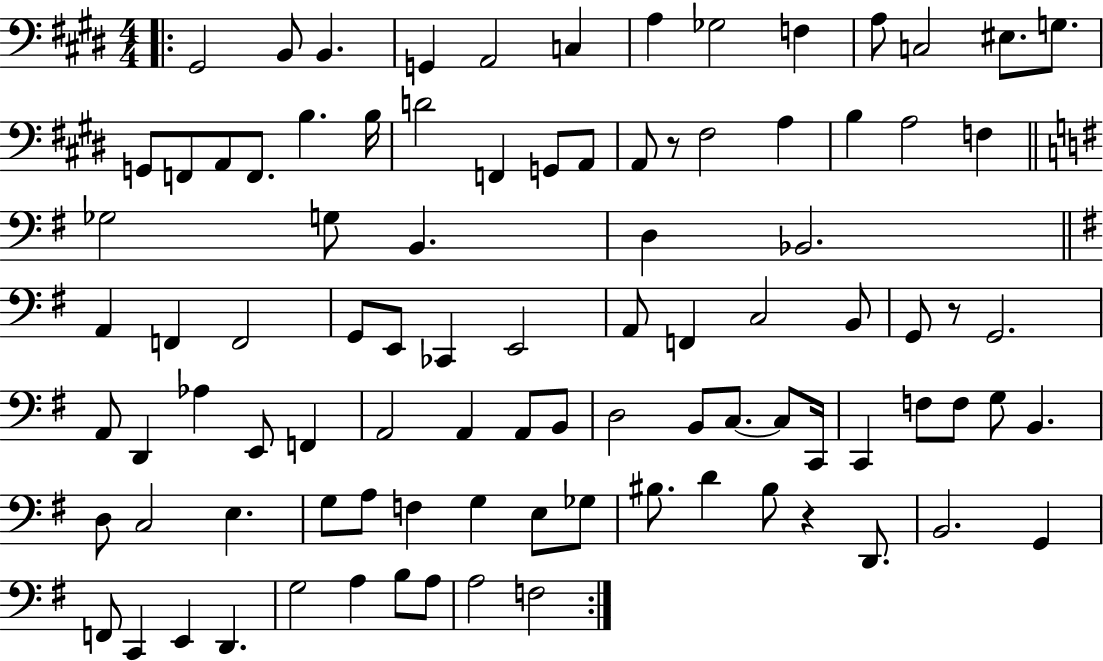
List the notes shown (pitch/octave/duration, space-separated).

G#2/h B2/e B2/q. G2/q A2/h C3/q A3/q Gb3/h F3/q A3/e C3/h E#3/e. G3/e. G2/e F2/e A2/e F2/e. B3/q. B3/s D4/h F2/q G2/e A2/e A2/e R/e F#3/h A3/q B3/q A3/h F3/q Gb3/h G3/e B2/q. D3/q Bb2/h. A2/q F2/q F2/h G2/e E2/e Cb2/q E2/h A2/e F2/q C3/h B2/e G2/e R/e G2/h. A2/e D2/q Ab3/q E2/e F2/q A2/h A2/q A2/e B2/e D3/h B2/e C3/e. C3/e C2/s C2/q F3/e F3/e G3/e B2/q. D3/e C3/h E3/q. G3/e A3/e F3/q G3/q E3/e Gb3/e B#3/e. D4/q B#3/e R/q D2/e. B2/h. G2/q F2/e C2/q E2/q D2/q. G3/h A3/q B3/e A3/e A3/h F3/h